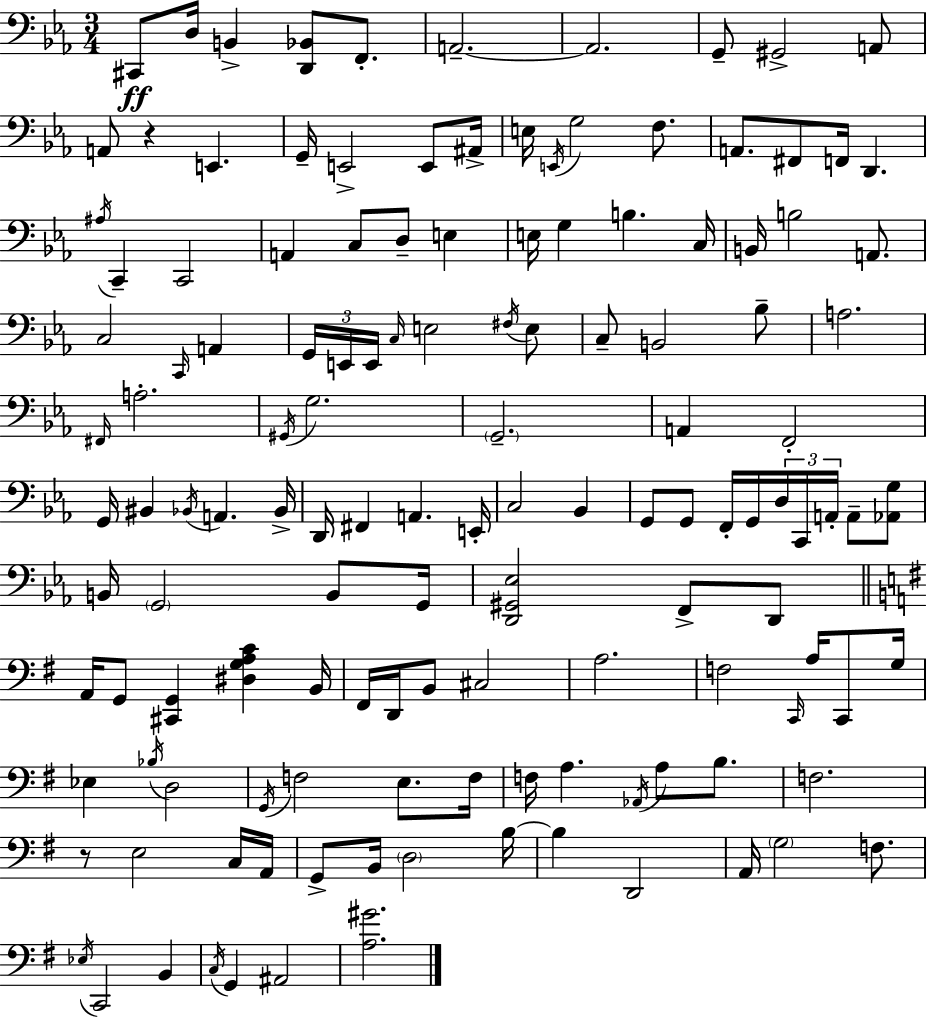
{
  \clef bass
  \numericTimeSignature
  \time 3/4
  \key c \minor
  cis,8\ff d16 b,4-> <d, bes,>8 f,8.-. | a,2.--~ | a,2. | g,8-- gis,2-> a,8 | \break a,8 r4 e,4. | g,16-- e,2-> e,8 ais,16-> | e16 \acciaccatura { e,16 } g2 f8. | a,8. fis,8 f,16 d,4. | \break \acciaccatura { ais16 } c,4-- c,2 | a,4 c8 d8-- e4 | e16 g4 b4. c16 | b,16 b2 a,8. | \break c2 \grace { c,16 } a,4 | \tuplet 3/2 { g,16 e,16 e,16 } \grace { c16 } e2 \acciaccatura { fis16 } e8 | c8-- b,2 bes8-- | a2. | \break \grace { fis,16 } a2.-. | \acciaccatura { gis,16 } g2. | \parenthesize g,2.-- | a,4 f,2-. | \break g,16 bis,4 \acciaccatura { bes,16 } a,4. bes,16-> | d,16 fis,4 a,4. e,16-. | c2 bes,4 | g,8 g,8 f,16-. g,16 \tuplet 3/2 { d16 c,16 a,16-. } a,8-- <aes, g>8 | \break b,16 \parenthesize g,2 b,8 g,16 | <d, gis, ees>2 f,8-> d,8 | \bar "||" \break \key e \minor a,16 g,8 <cis, g,>4 <dis g a c'>4 b,16 | fis,16 d,16 b,8 cis2 | a2. | f2 \grace { c,16 } a16 c,8 g16 | \break ees4 \acciaccatura { bes16 } d2 | \acciaccatura { g,16 } f2 e8. f16 | f16 a4. \acciaccatura { aes,16 } a8 b8. | f2. | \break r8 e2 c16 a,16 | g,8-> b,16 \parenthesize d2 b16~ | b4 d,2 | a,16 \parenthesize g2 f8. | \break \acciaccatura { ees16 } c,2 b,4 | \acciaccatura { c16 } g,4 ais,2 | <a gis'>2. | \bar "|."
}